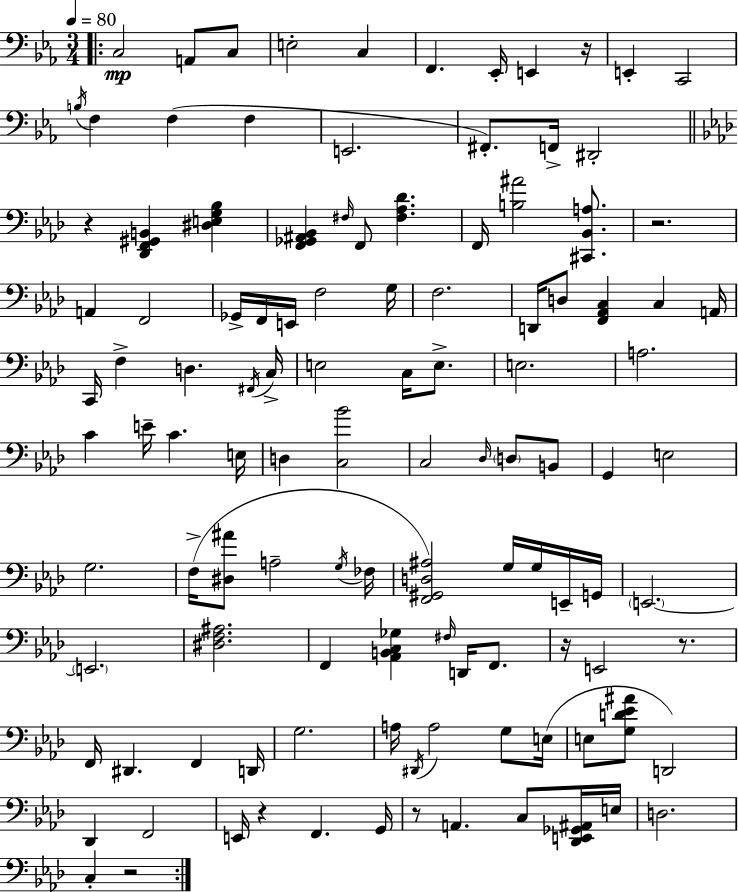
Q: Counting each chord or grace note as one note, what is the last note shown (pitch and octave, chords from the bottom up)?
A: C3